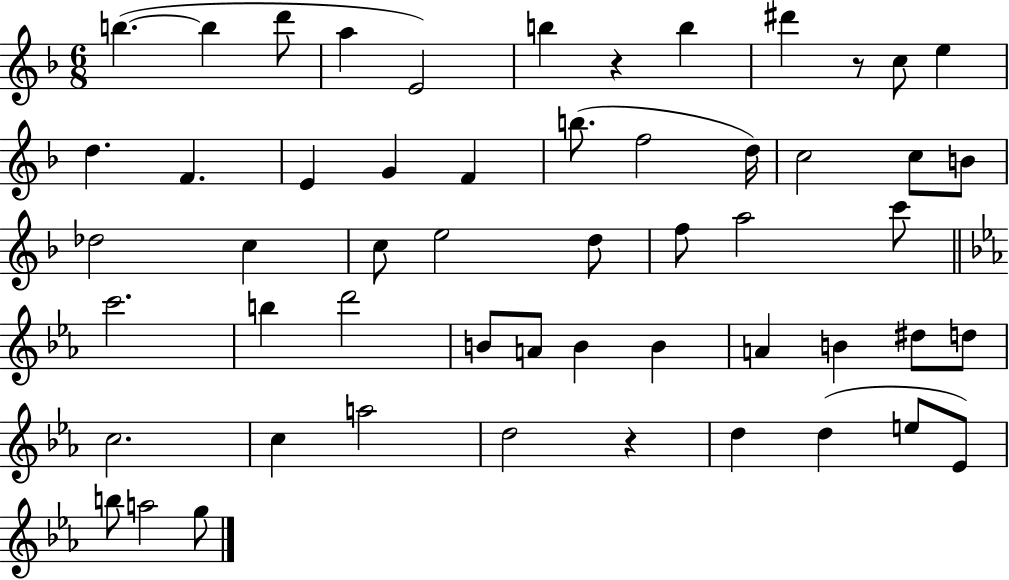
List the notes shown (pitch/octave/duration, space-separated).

B5/q. B5/q D6/e A5/q E4/h B5/q R/q B5/q D#6/q R/e C5/e E5/q D5/q. F4/q. E4/q G4/q F4/q B5/e. F5/h D5/s C5/h C5/e B4/e Db5/h C5/q C5/e E5/h D5/e F5/e A5/h C6/e C6/h. B5/q D6/h B4/e A4/e B4/q B4/q A4/q B4/q D#5/e D5/e C5/h. C5/q A5/h D5/h R/q D5/q D5/q E5/e Eb4/e B5/e A5/h G5/e